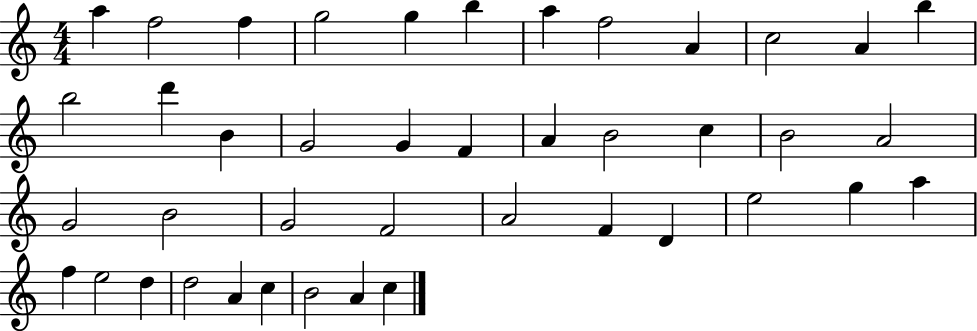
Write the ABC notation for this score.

X:1
T:
M:4/4
L:1/8
K:C
a2 f4 f2 | g4 g2 b2 | a2 f4 A2 | c4 A2 b2 |
b4 d'2 B2 | G4 G2 F2 | A2 B4 c2 | B4 A4 |
G4 B4 | G4 F4 | A4 F2 D2 | e4 g2 a2 |
f2 e4 d2 | d4 A2 c2 | B4 A2 c2 |]